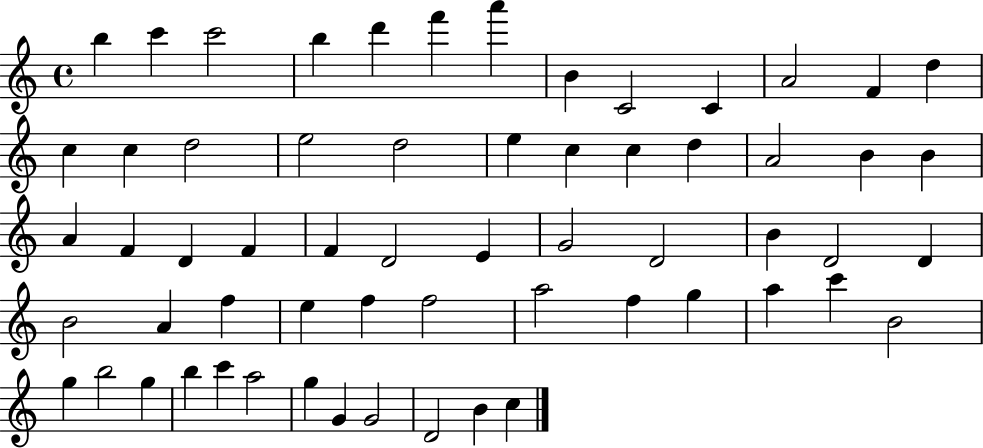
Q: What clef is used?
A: treble